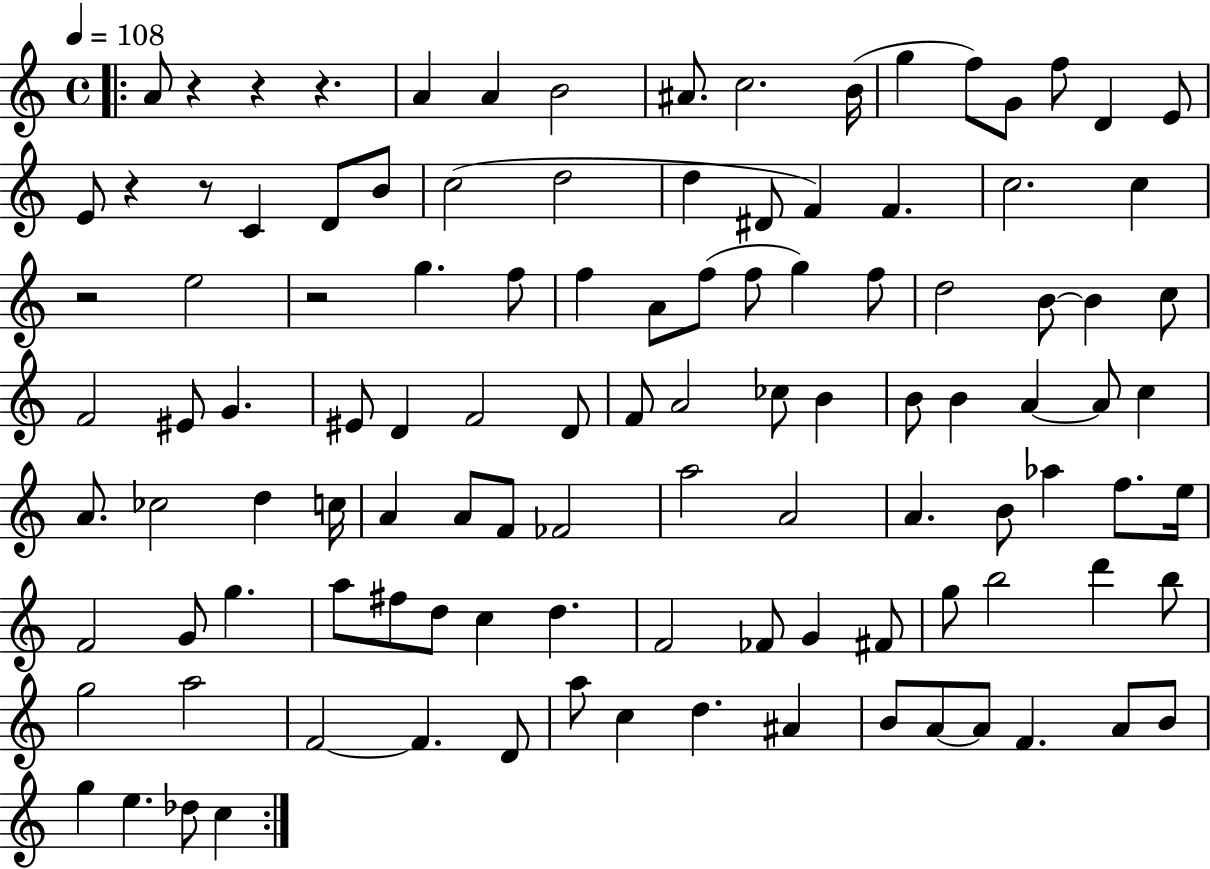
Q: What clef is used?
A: treble